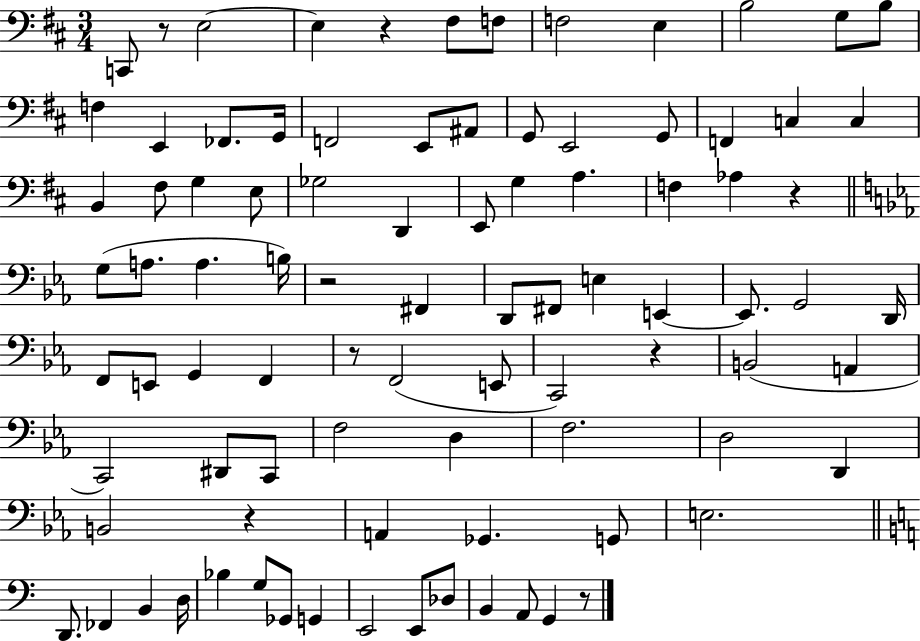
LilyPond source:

{
  \clef bass
  \numericTimeSignature
  \time 3/4
  \key d \major
  c,8 r8 e2~ | e4 r4 fis8 f8 | f2 e4 | b2 g8 b8 | \break f4 e,4 fes,8. g,16 | f,2 e,8 ais,8 | g,8 e,2 g,8 | f,4 c4 c4 | \break b,4 fis8 g4 e8 | ges2 d,4 | e,8 g4 a4. | f4 aes4 r4 | \break \bar "||" \break \key c \minor g8( a8. a4. b16) | r2 fis,4 | d,8 fis,8 e4 e,4~ | e,8. g,2 d,16 | \break f,8 e,8 g,4 f,4 | r8 f,2( e,8 | c,2) r4 | b,2( a,4 | \break c,2) dis,8 c,8 | f2 d4 | f2. | d2 d,4 | \break b,2 r4 | a,4 ges,4. g,8 | e2. | \bar "||" \break \key c \major d,8. fes,4 b,4 d16 | bes4 g8 ges,8 g,4 | e,2 e,8 des8 | b,4 a,8 g,4 r8 | \break \bar "|."
}